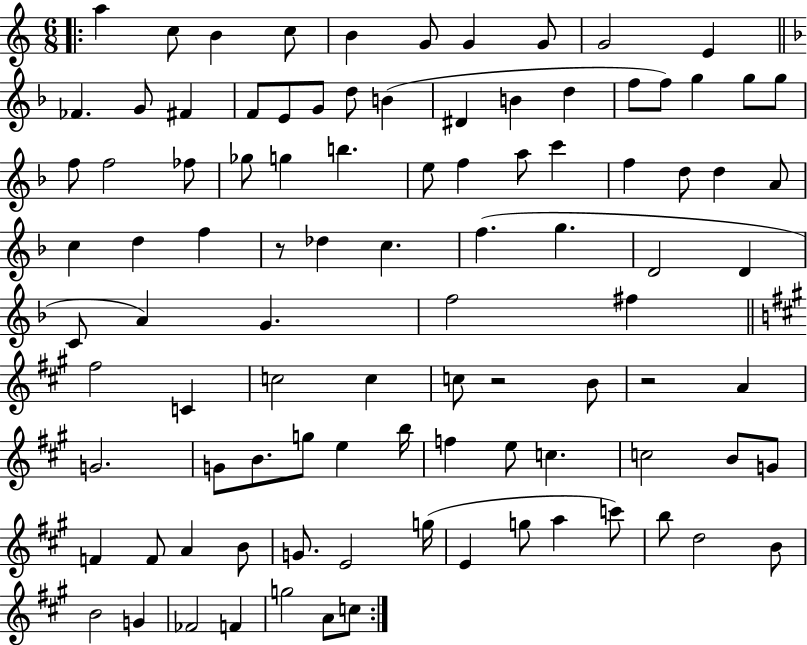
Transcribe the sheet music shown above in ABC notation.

X:1
T:
M:6/8
L:1/8
K:C
|: a2 c B2 c | B2 G G2 G | G4 E2 ||
K:Dm
_F3 G ^F2 | F E G d (=B2 | ^D2 =B2 =d2 | f f) g2 g g |
f f4 _f | _g =g2 =b3 | e f2 a c'2 | f2 d d2 A |
c2 d2 f2 | z _d2 c3 | (f3 g3 | D4 D2 |
C A2) G3 | f4 ^f2 ||
K:A
f4 =C2 | =c4 =c2 | =c z4 B | z4 A2 |
=G6 | =G B3/2 =g e2 b/2 | =f2 e =c3 | =c4 B =G |
=F2 =F A2 B | =G3/2 E4 (=g/2 | E2 =g a2 =c') | b d4 B |
B4 =G2 | _F4 =F2 | =g4 A =c :|